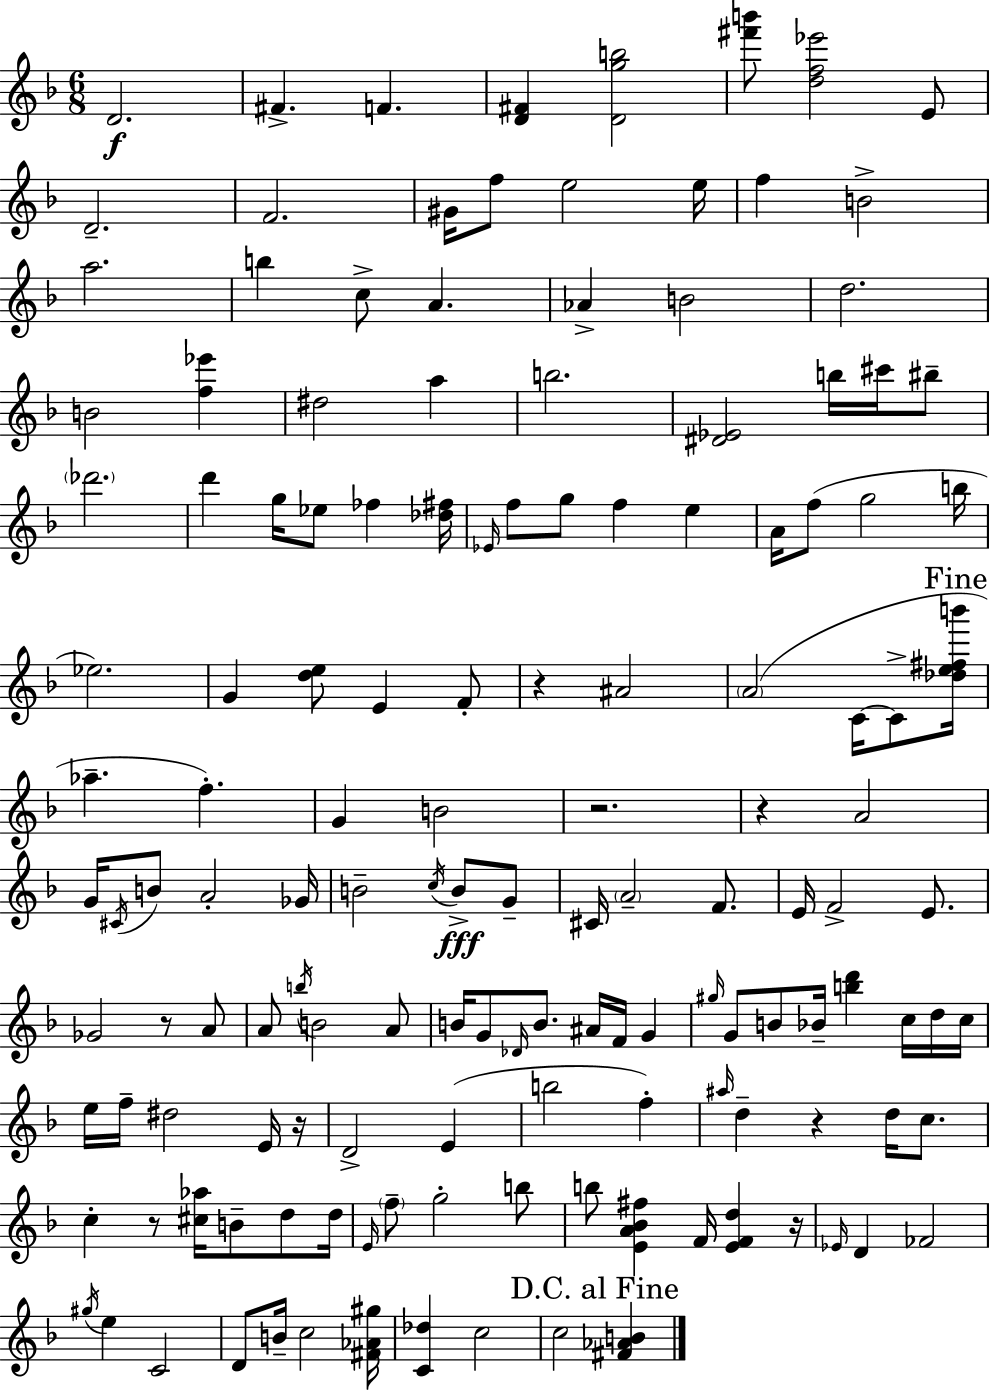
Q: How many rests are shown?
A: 8